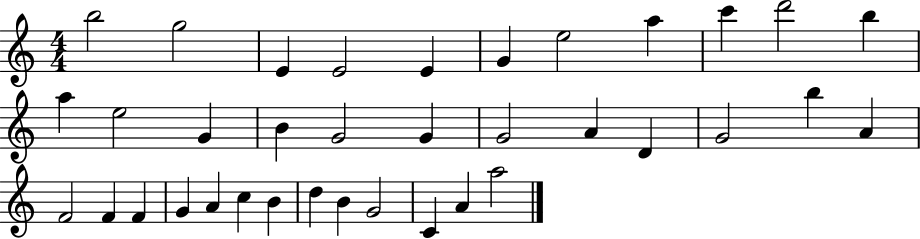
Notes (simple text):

B5/h G5/h E4/q E4/h E4/q G4/q E5/h A5/q C6/q D6/h B5/q A5/q E5/h G4/q B4/q G4/h G4/q G4/h A4/q D4/q G4/h B5/q A4/q F4/h F4/q F4/q G4/q A4/q C5/q B4/q D5/q B4/q G4/h C4/q A4/q A5/h